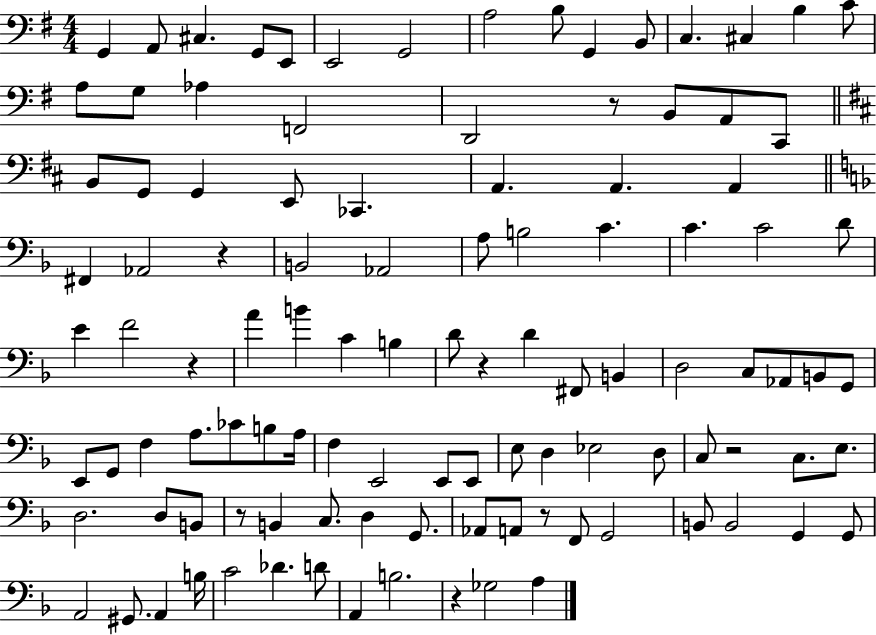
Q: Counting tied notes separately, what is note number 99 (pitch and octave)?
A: Gb3